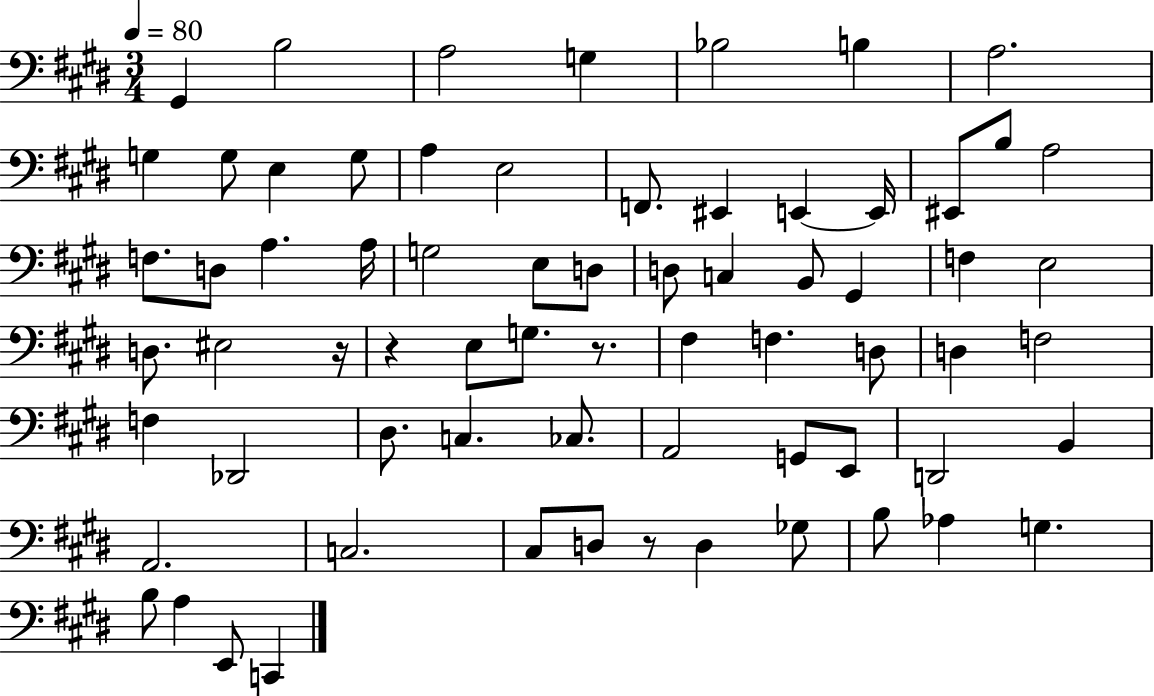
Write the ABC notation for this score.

X:1
T:
M:3/4
L:1/8
Q:1/4=80
K:E clef=bass
G,,2 B,4 | A,4 =G,2 | _B,4 =B,2 | A,6 |
=G,2 =G, E,2 =G, | A,2 E,4 | =F,,3/2 ^E,,2 =E,,2- =E,,/2 | ^E,, B, A,4 |
=F,3/2 =D, A,3 A,/2 | =G,4 E, =D, | =D, =C,2 B,, G,,2 | =F,2 E,4 |
=D,3/2 ^E,4 z/2 | z2 E, =G,3/2 z3/2 | F,2 =F,3 =D, | =D,2 =F,4 |
=F,2 _D,,4 | D,3/2 =C,3 _C,3/2 | A,,4 =G,, E,, | =D,,4 B,,2 |
A,,6 | =C,6 | C, =D, z =D,2 _G, | B, _A,2 =G,3 |
B, A,2 E,, =C,,2 |]